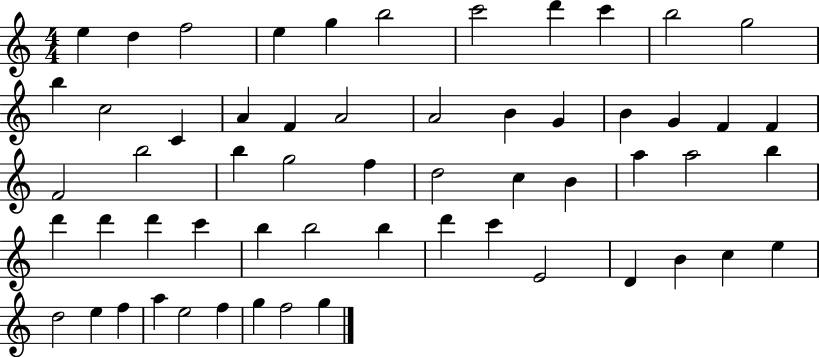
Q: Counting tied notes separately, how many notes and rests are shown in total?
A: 58